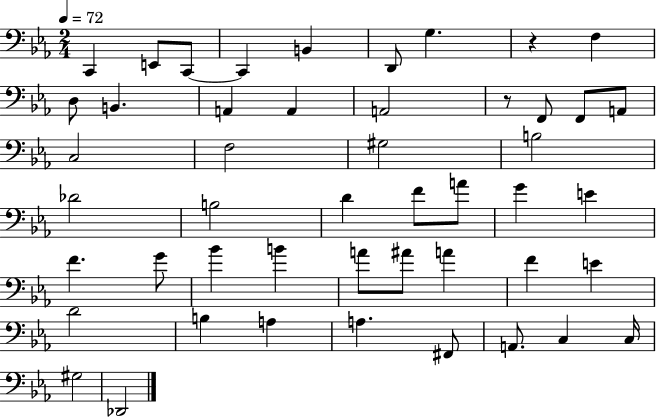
{
  \clef bass
  \numericTimeSignature
  \time 2/4
  \key ees \major
  \tempo 4 = 72
  c,4 e,8 c,8~ | c,4 b,4 | d,8 g4. | r4 f4 | \break d8 b,4. | a,4 a,4 | a,2 | r8 f,8 f,8 a,8 | \break c2 | f2 | gis2 | b2 | \break des'2 | b2 | d'4 f'8 a'8 | g'4 e'4 | \break f'4. g'8 | bes'4 b'4 | a'8 ais'8 a'4 | f'4 e'4 | \break d'2 | b4 a4 | a4. fis,8 | a,8. c4 c16 | \break gis2 | des,2 | \bar "|."
}